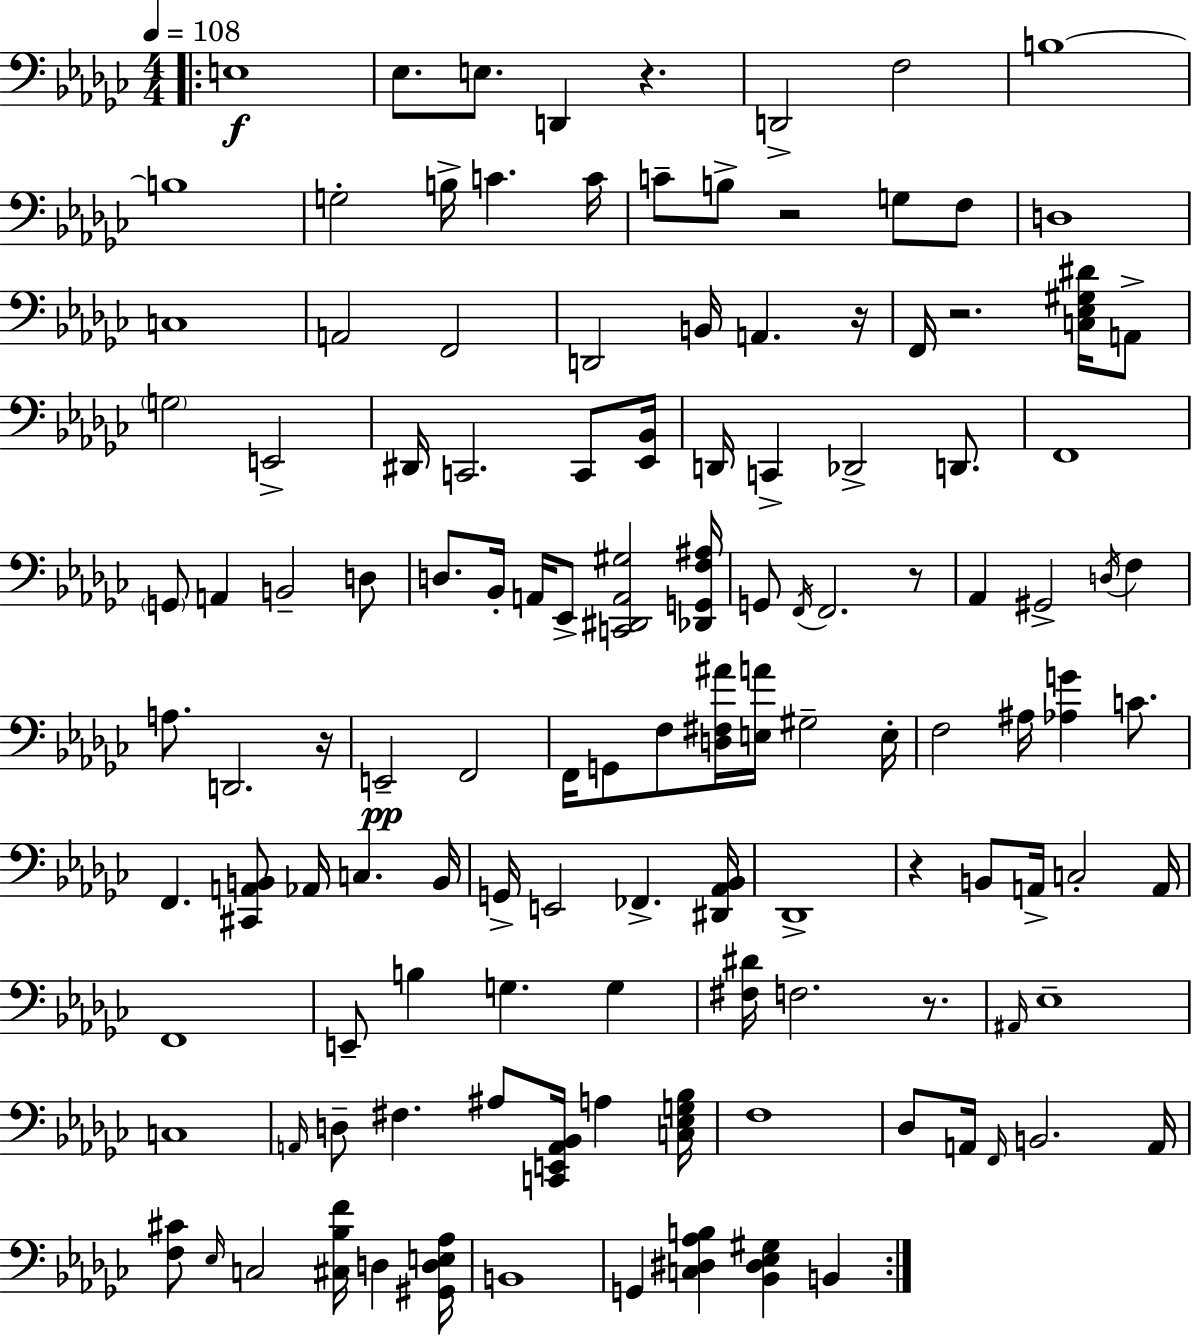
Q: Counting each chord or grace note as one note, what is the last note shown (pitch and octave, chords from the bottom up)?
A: B2